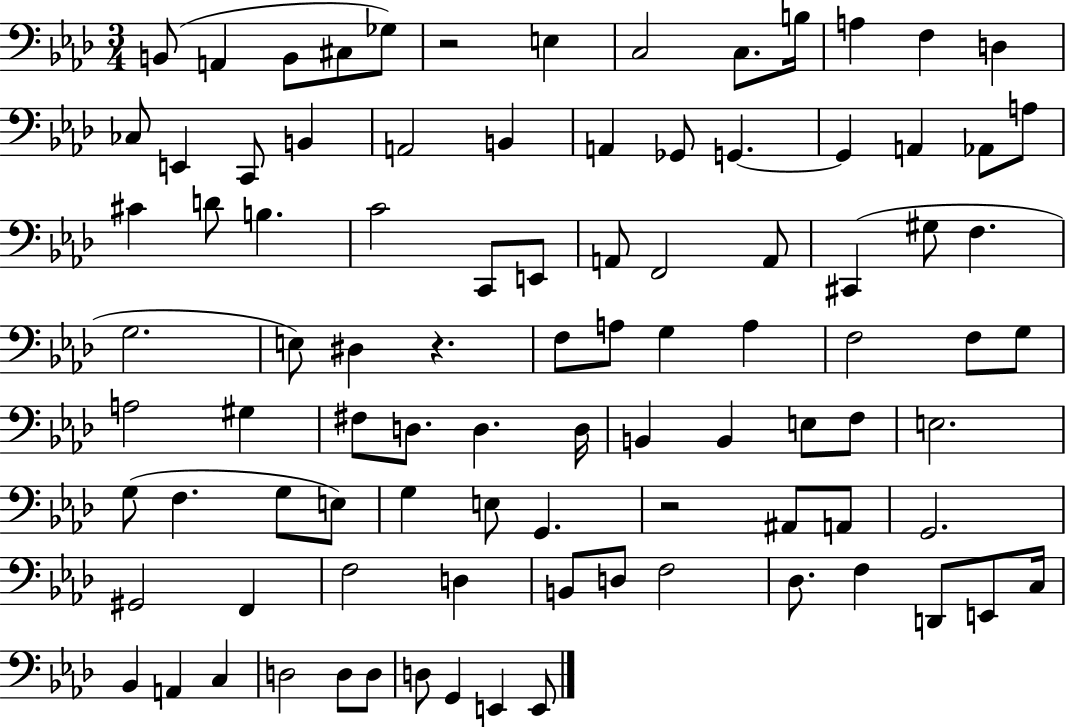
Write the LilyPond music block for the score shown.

{
  \clef bass
  \numericTimeSignature
  \time 3/4
  \key aes \major
  b,8( a,4 b,8 cis8 ges8) | r2 e4 | c2 c8. b16 | a4 f4 d4 | \break ces8 e,4 c,8 b,4 | a,2 b,4 | a,4 ges,8 g,4.~ | g,4 a,4 aes,8 a8 | \break cis'4 d'8 b4. | c'2 c,8 e,8 | a,8 f,2 a,8 | cis,4( gis8 f4. | \break g2. | e8) dis4 r4. | f8 a8 g4 a4 | f2 f8 g8 | \break a2 gis4 | fis8 d8. d4. d16 | b,4 b,4 e8 f8 | e2. | \break g8( f4. g8 e8) | g4 e8 g,4. | r2 ais,8 a,8 | g,2. | \break gis,2 f,4 | f2 d4 | b,8 d8 f2 | des8. f4 d,8 e,8 c16 | \break bes,4 a,4 c4 | d2 d8 d8 | d8 g,4 e,4 e,8 | \bar "|."
}